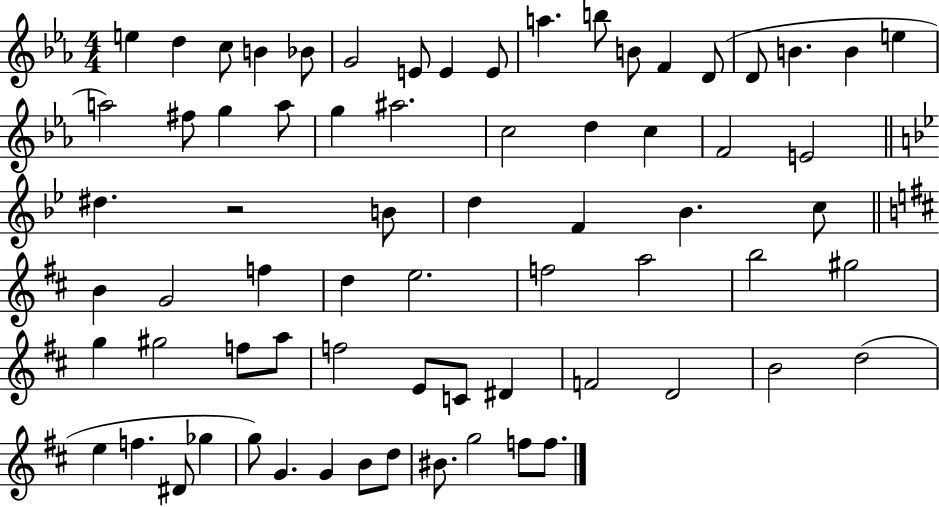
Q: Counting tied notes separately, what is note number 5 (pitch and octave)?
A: Bb4